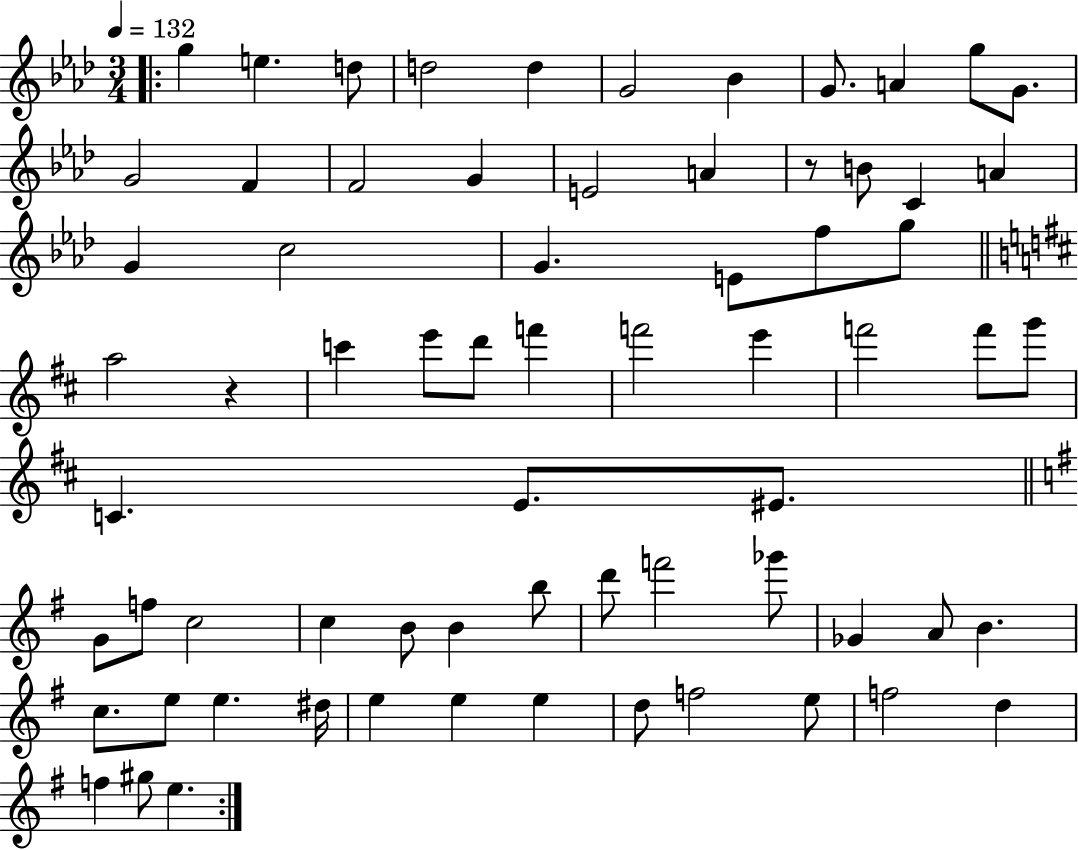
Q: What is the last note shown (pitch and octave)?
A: E5